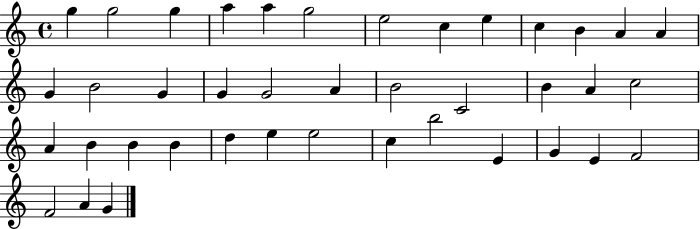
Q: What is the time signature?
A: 4/4